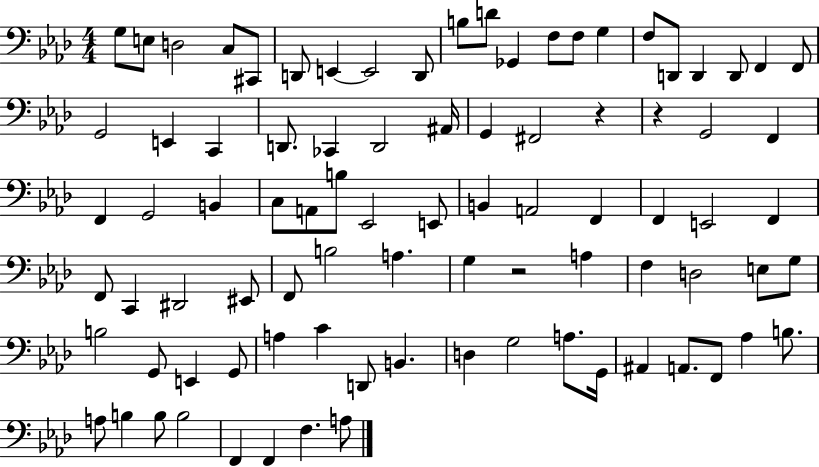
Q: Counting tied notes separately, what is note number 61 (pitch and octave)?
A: G2